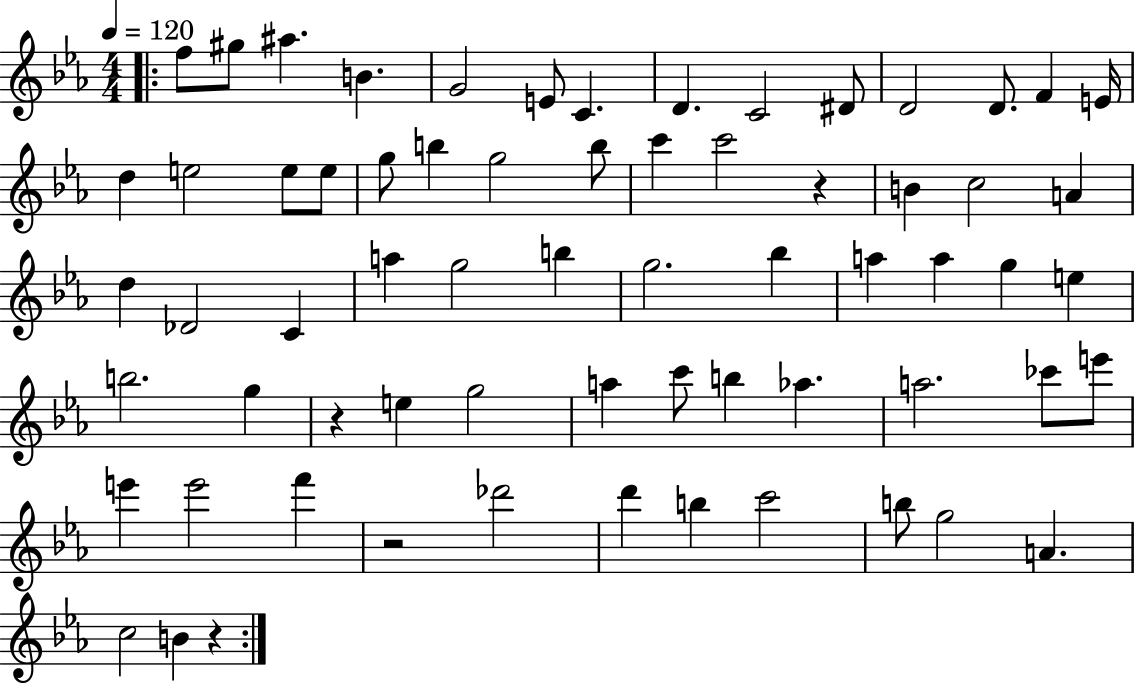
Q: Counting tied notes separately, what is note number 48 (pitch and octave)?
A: A5